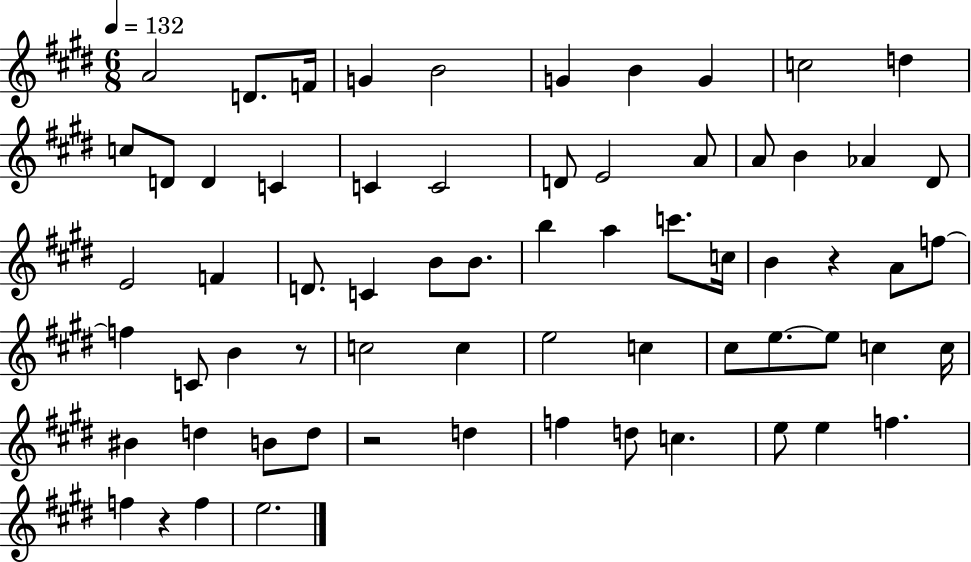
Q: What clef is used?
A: treble